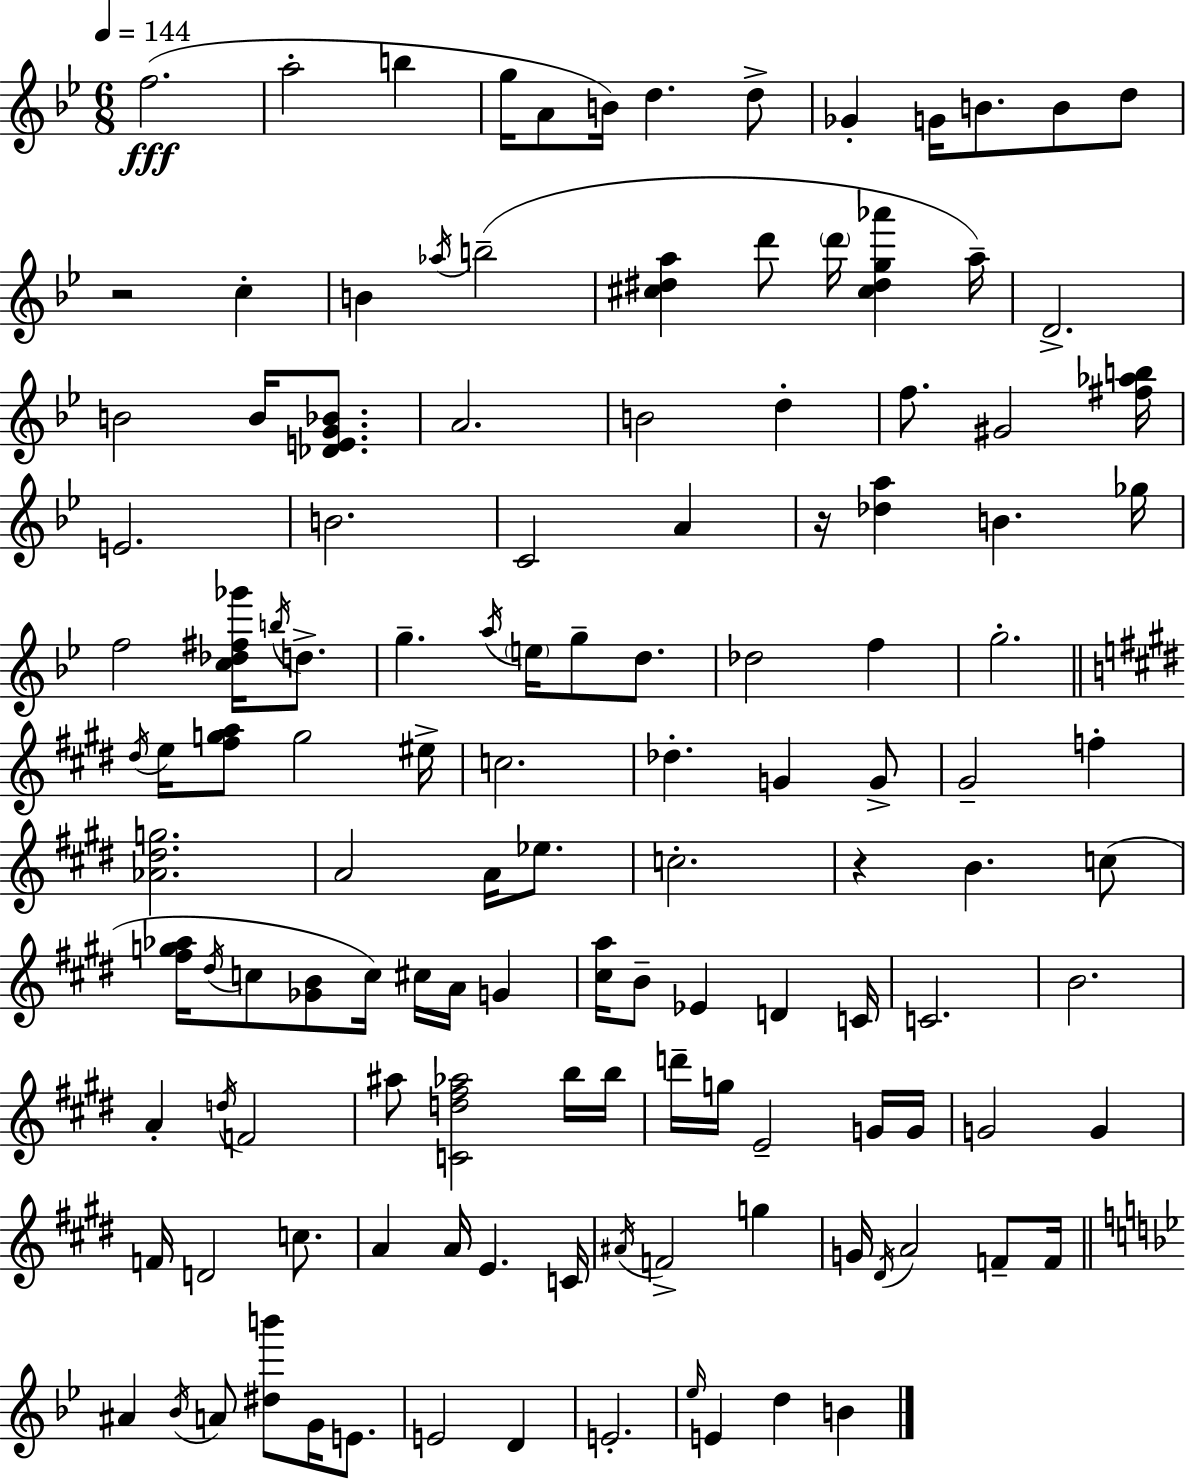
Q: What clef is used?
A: treble